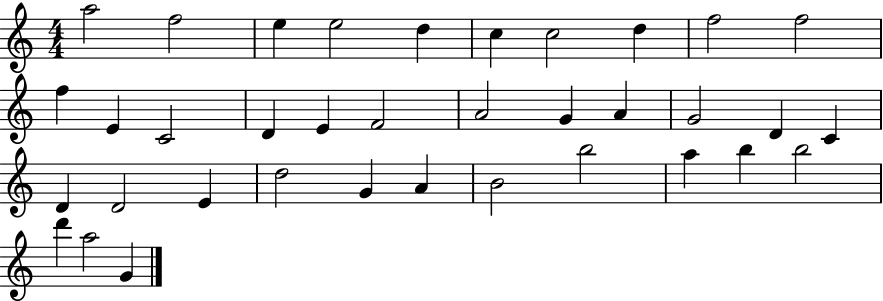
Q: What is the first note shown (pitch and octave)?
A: A5